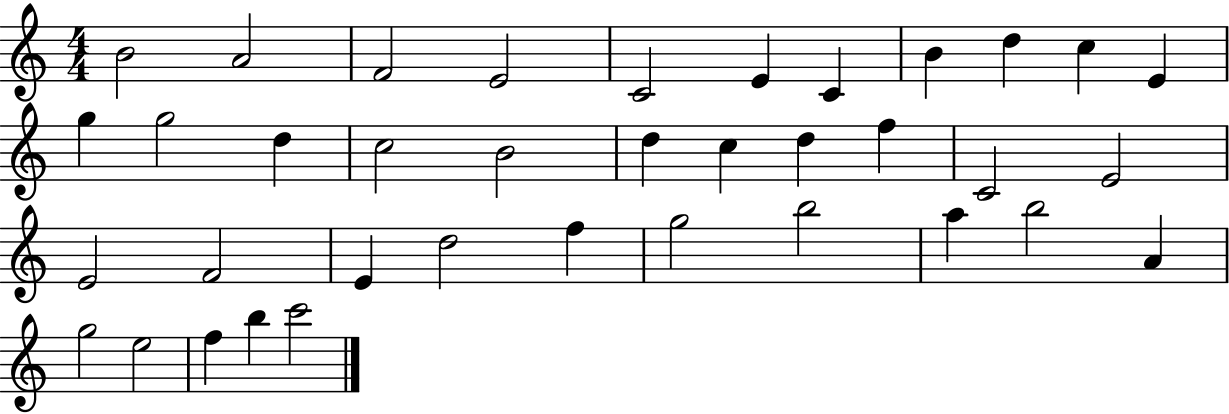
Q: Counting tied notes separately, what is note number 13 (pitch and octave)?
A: G5